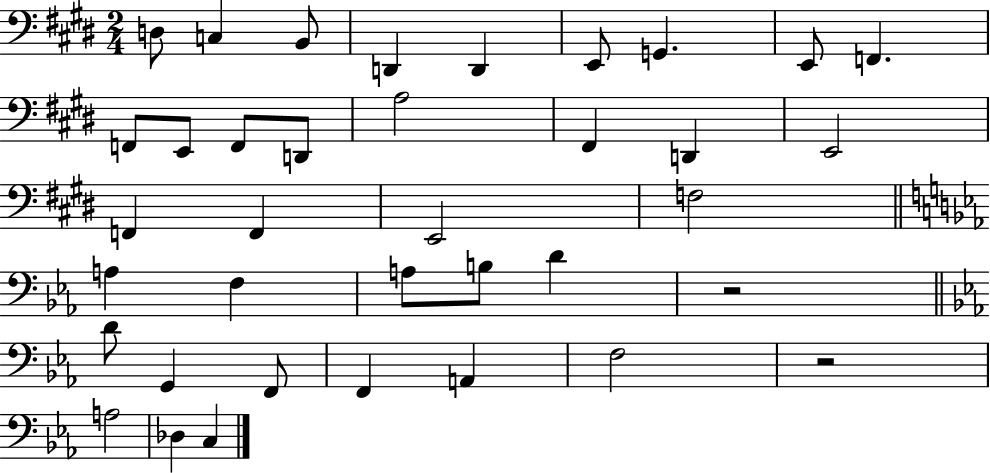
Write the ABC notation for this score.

X:1
T:
M:2/4
L:1/8
K:E clef=bass
=D, =C,2 B,, | =D,,2 =D,,2 | E,, =G,,3 | E,, =F,,3 |
=F,, E,, =F,, =D,, | A,4 | F,,2 =D,,2 | E,,4 |
=F,,2 =F,,2 | E,,4 | =F,4 ||
K:Cm clef=bass
=A,2 F,2 | =A, =B, D2 | z4 ||
K:Eb clef=bass
D G,,2 F,, | F,,2 =A,,2 | F,4 | z4 |
=A,4 | _D,2 C,2 |]